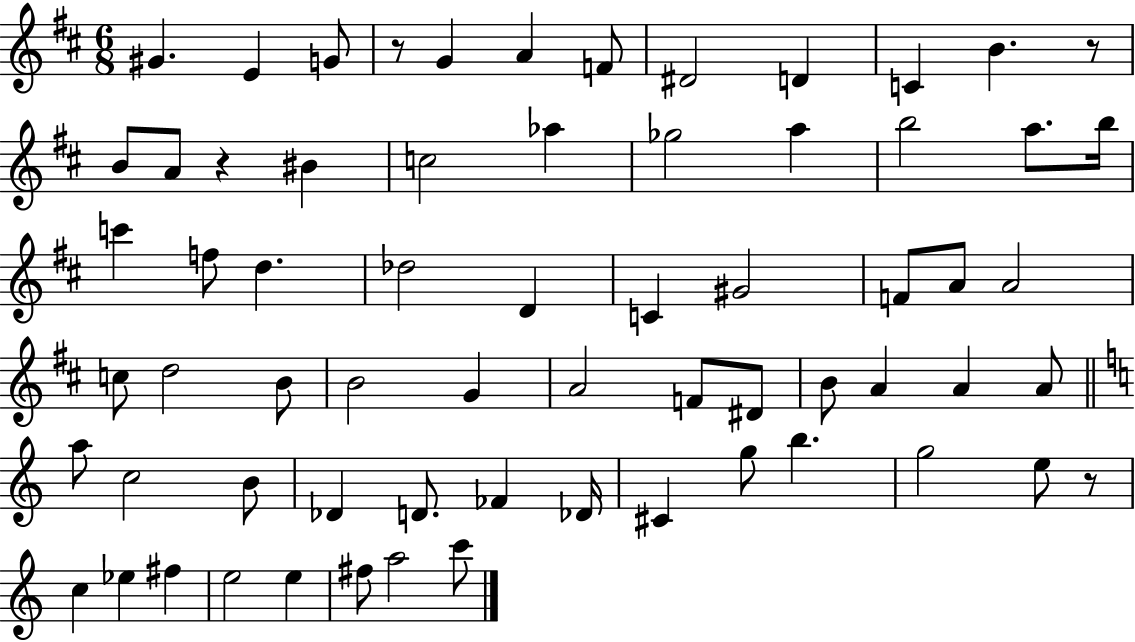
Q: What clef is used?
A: treble